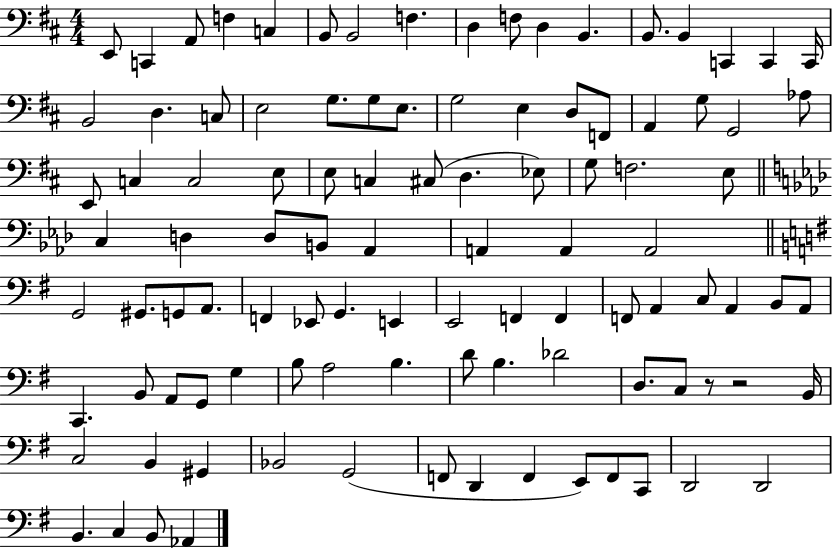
X:1
T:
M:4/4
L:1/8
K:D clef=bass
E,, =C,,2 A,, =F,2 =C,2 | B,, B,,4 =F,3 | D,2 =F, D,2 B,,3 | B,,3/2 B,,2 =C,,2 =C,,2 =C,,/2 |
B,,4 D,3 =C, | E,4 G,3/2 G, E,3/2 | G,4 E,2 D, =F,, | A,,2 G, G,,4 _A, |
E,, =C,2 =C,4 E, | E, =C,2 (^C, D,3 _E,) | G, =F,6 E, ||
K:Ab clef=bass
C,2 =D,2 =D, =B,, A,,2 | =A,,2 =A,,2 =A,,4 ||
K:Em clef=bass
G,,4 ^G,,3/2 =G,, A,,3/2 | =F,,2 _E,, G,,3 =E,,2 | E,,4 =F,,2 =F,,2 | =F,, A,,2 C, A,,2 B,, A,, |
C,,3 B,, A,, G,, G,2 | B, A,4 B,3 | D B,3 _D4 | D,3/2 C, z z4 B,,/2 |
C,4 B,,2 ^G,,2 | _B,,4 (G,,4 | =F,, D,,2 =F,,2 E,,) =F,, C,, | D,,4 D,,4 |
B,,3 C,2 B,, _A,,2 |]